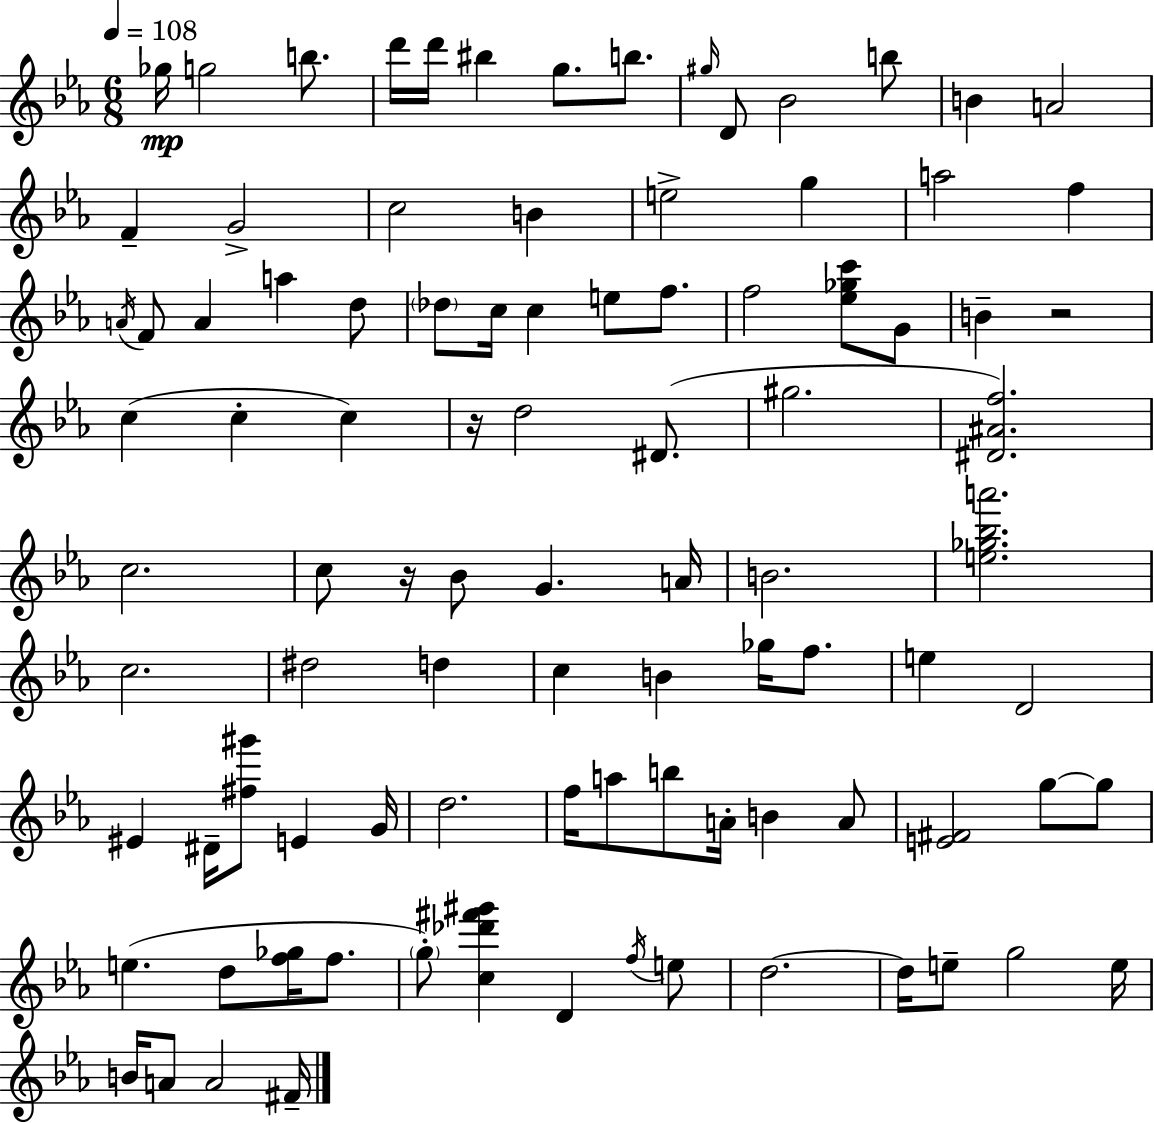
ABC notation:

X:1
T:
M:6/8
L:1/8
Q:1/4=108
K:Cm
!mp!_g/2 =g4 =b3/2 | d'/2 d'/2 ^b2 g3/2 =b3/2 | {^g/2} D B4 =b | =B2 =A4 |
!tenuto!F2 !accent!G4 | c4 =B2 | !accent!=e4 g2 | =a4 f2 |
{/=A/2} F =A2 =a2 d | _d c/2 c2 =e f3/2 | f4 [e_gc'] =G | !tenuto!=B2 z4 |
(c2 .c2 c2) | z/2 d4 (^D3/2 | ^g6 | [^D^Af]6) |
c6 | c z/2 B G3 =A/2 | =B6 | [=e_gb=a']6 |
c6 | ^d4 =d2 | c2 =B2 _g/2 f3/2 | =e2 D4 |
^E2 !tenuto!^D/2 [^f^g'] =E2 =G/2 | d6 | f/2 =a =b .=A/2 =B2 =A | [=E^F]4 g- g |
(=e3 d [f_g]/2 f3/2 | .g) [c_d'^f'^g']2 =D2 {/=f/2} =e | d6- | d/2 !tenuto!=e g4 =e/2 |
=B/2 =A =A4 !tenuto!^F/2 |]